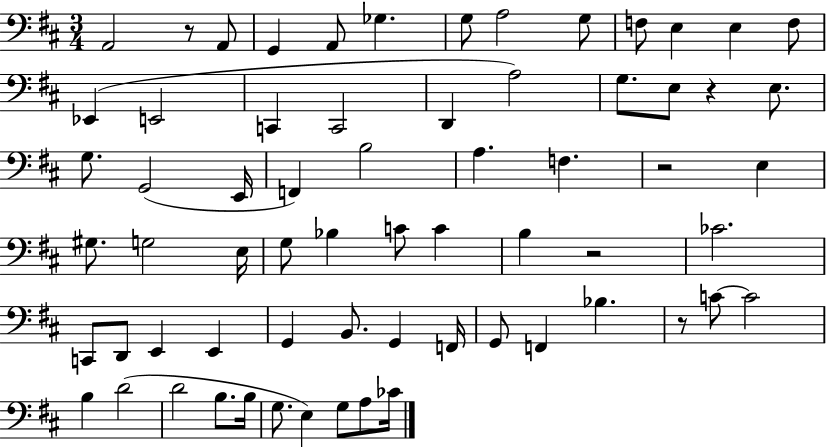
{
  \clef bass
  \numericTimeSignature
  \time 3/4
  \key d \major
  a,2 r8 a,8 | g,4 a,8 ges4. | g8 a2 g8 | f8 e4 e4 f8 | \break ees,4( e,2 | c,4 c,2 | d,4 a2) | g8. e8 r4 e8. | \break g8. g,2( e,16 | f,4) b2 | a4. f4. | r2 e4 | \break gis8. g2 e16 | g8 bes4 c'8 c'4 | b4 r2 | ces'2. | \break c,8 d,8 e,4 e,4 | g,4 b,8. g,4 f,16 | g,8 f,4 bes4. | r8 c'8~ c'2 | \break b4 d'2( | d'2 b8. b16 | g8. e4) g8 a8 ces'16 | \bar "|."
}